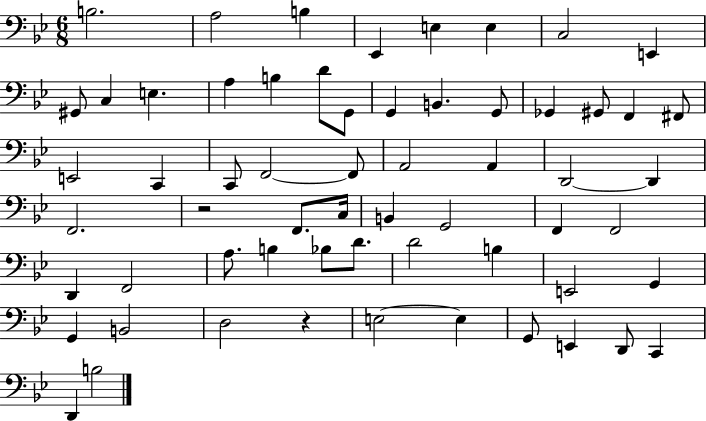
B3/h. A3/h B3/q Eb2/q E3/q E3/q C3/h E2/q G#2/e C3/q E3/q. A3/q B3/q D4/e G2/e G2/q B2/q. G2/e Gb2/q G#2/e F2/q F#2/e E2/h C2/q C2/e F2/h F2/e A2/h A2/q D2/h D2/q F2/h. R/h F2/e. C3/s B2/q G2/h F2/q F2/h D2/q F2/h A3/e. B3/q Bb3/e D4/e. D4/h B3/q E2/h G2/q G2/q B2/h D3/h R/q E3/h E3/q G2/e E2/q D2/e C2/q D2/q B3/h